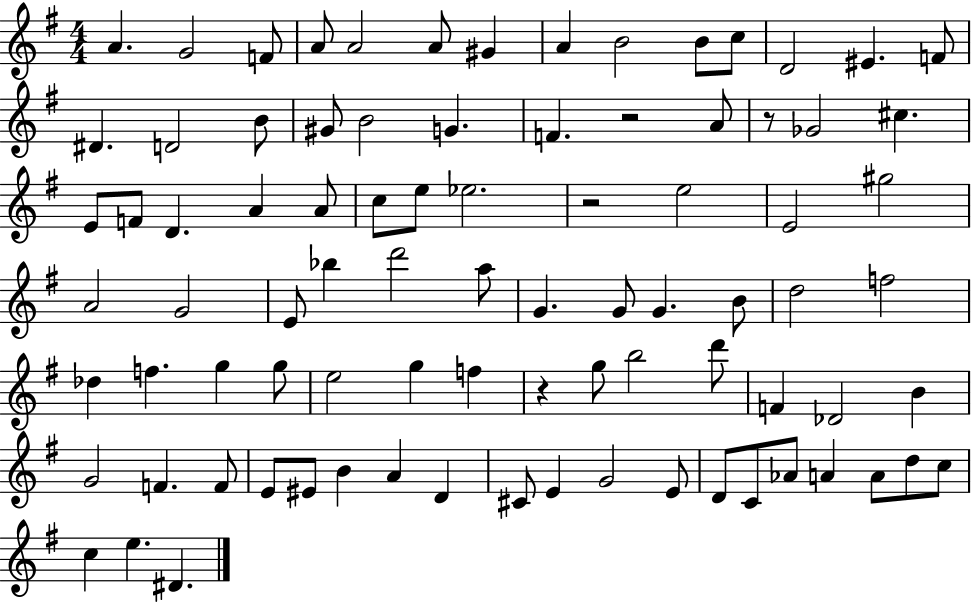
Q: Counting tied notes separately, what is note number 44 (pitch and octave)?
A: G4